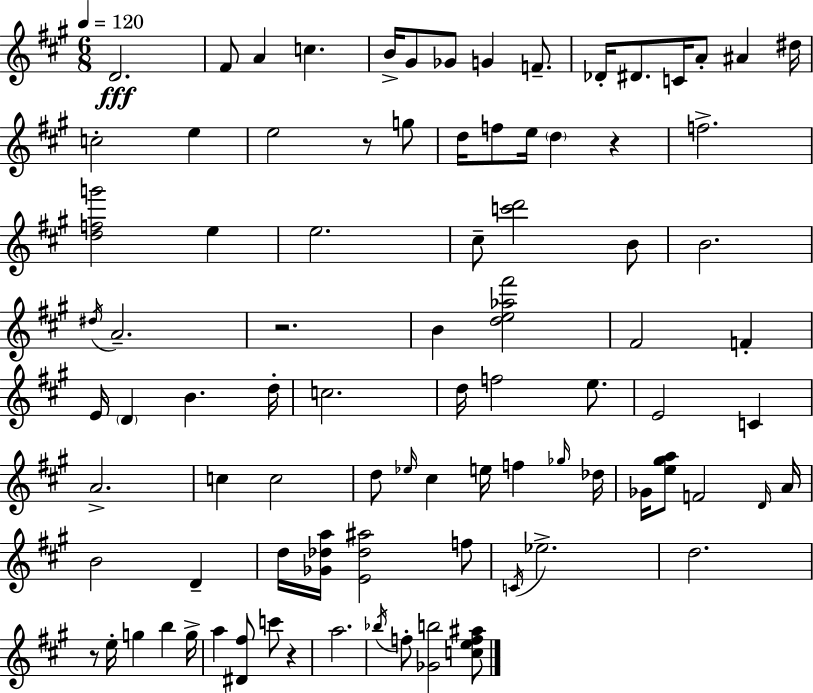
D4/h. F#4/e A4/q C5/q. B4/s G#4/e Gb4/e G4/q F4/e. Db4/s D#4/e. C4/s A4/e A#4/q D#5/s C5/h E5/q E5/h R/e G5/e D5/s F5/e E5/s D5/q R/q F5/h. [D5,F5,G6]/h E5/q E5/h. C#5/e [C6,D6]/h B4/e B4/h. {D#5/s} A4/h. R/h. B4/q [D5,E5,Ab5,F#6]/h F#4/h F4/q E4/s D4/q B4/q. D5/s C5/h. D5/s F5/h E5/e. E4/h C4/q A4/h. C5/q C5/h D5/e {Eb5/s} C#5/q E5/s F5/q {Gb5/s} Db5/s Gb4/s [E5,G#5,A5]/e F4/h {D4/s} A4/s B4/h D4/q D5/s [Gb4,Db5,A5]/s [E4,Db5,A#5]/h F5/e {C4/s} Eb5/h. D5/h. R/e E5/s G5/q B5/q G5/s A5/q [D#4,F#5]/e C6/e R/q A5/h. {Bb5/s} F5/e [Gb4,B5]/h [C5,E5,F5,A#5]/e